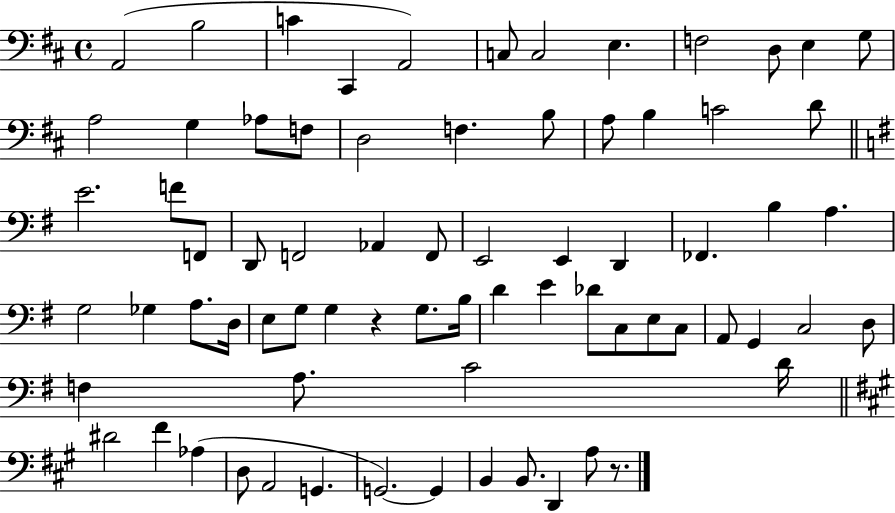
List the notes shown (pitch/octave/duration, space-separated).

A2/h B3/h C4/q C#2/q A2/h C3/e C3/h E3/q. F3/h D3/e E3/q G3/e A3/h G3/q Ab3/e F3/e D3/h F3/q. B3/e A3/e B3/q C4/h D4/e E4/h. F4/e F2/e D2/e F2/h Ab2/q F2/e E2/h E2/q D2/q Fb2/q. B3/q A3/q. G3/h Gb3/q A3/e. D3/s E3/e G3/e G3/q R/q G3/e. B3/s D4/q E4/q Db4/e C3/e E3/e C3/e A2/e G2/q C3/h D3/e F3/q A3/e. C4/h D4/s D#4/h F#4/q Ab3/q D3/e A2/h G2/q. G2/h. G2/q B2/q B2/e. D2/q A3/e R/e.